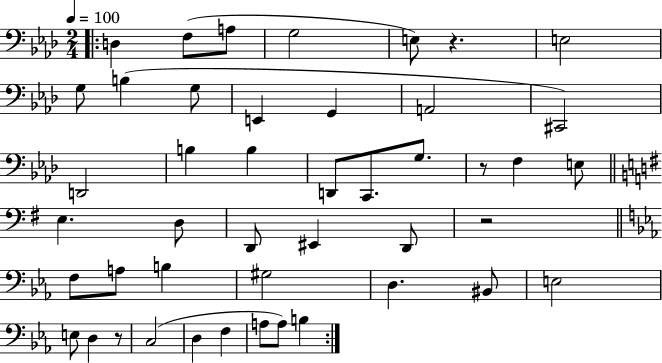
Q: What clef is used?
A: bass